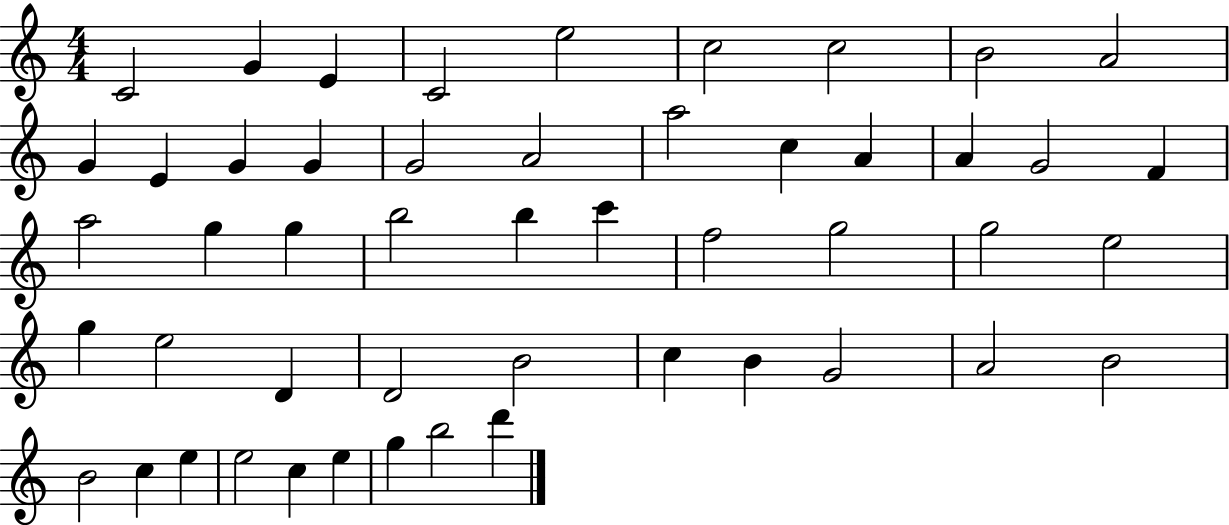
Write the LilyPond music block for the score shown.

{
  \clef treble
  \numericTimeSignature
  \time 4/4
  \key c \major
  c'2 g'4 e'4 | c'2 e''2 | c''2 c''2 | b'2 a'2 | \break g'4 e'4 g'4 g'4 | g'2 a'2 | a''2 c''4 a'4 | a'4 g'2 f'4 | \break a''2 g''4 g''4 | b''2 b''4 c'''4 | f''2 g''2 | g''2 e''2 | \break g''4 e''2 d'4 | d'2 b'2 | c''4 b'4 g'2 | a'2 b'2 | \break b'2 c''4 e''4 | e''2 c''4 e''4 | g''4 b''2 d'''4 | \bar "|."
}